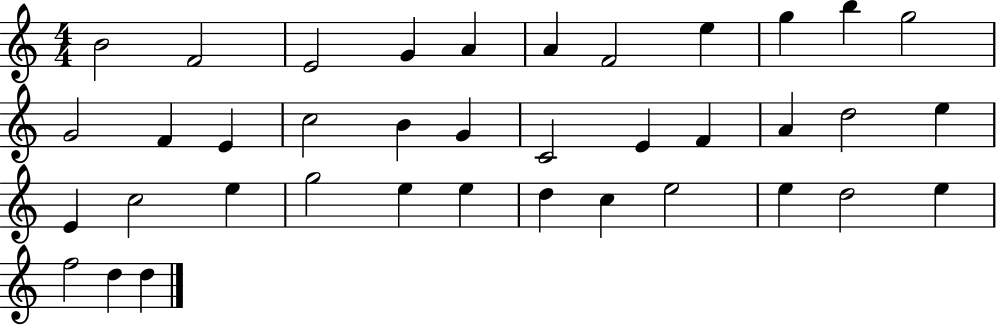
B4/h F4/h E4/h G4/q A4/q A4/q F4/h E5/q G5/q B5/q G5/h G4/h F4/q E4/q C5/h B4/q G4/q C4/h E4/q F4/q A4/q D5/h E5/q E4/q C5/h E5/q G5/h E5/q E5/q D5/q C5/q E5/h E5/q D5/h E5/q F5/h D5/q D5/q